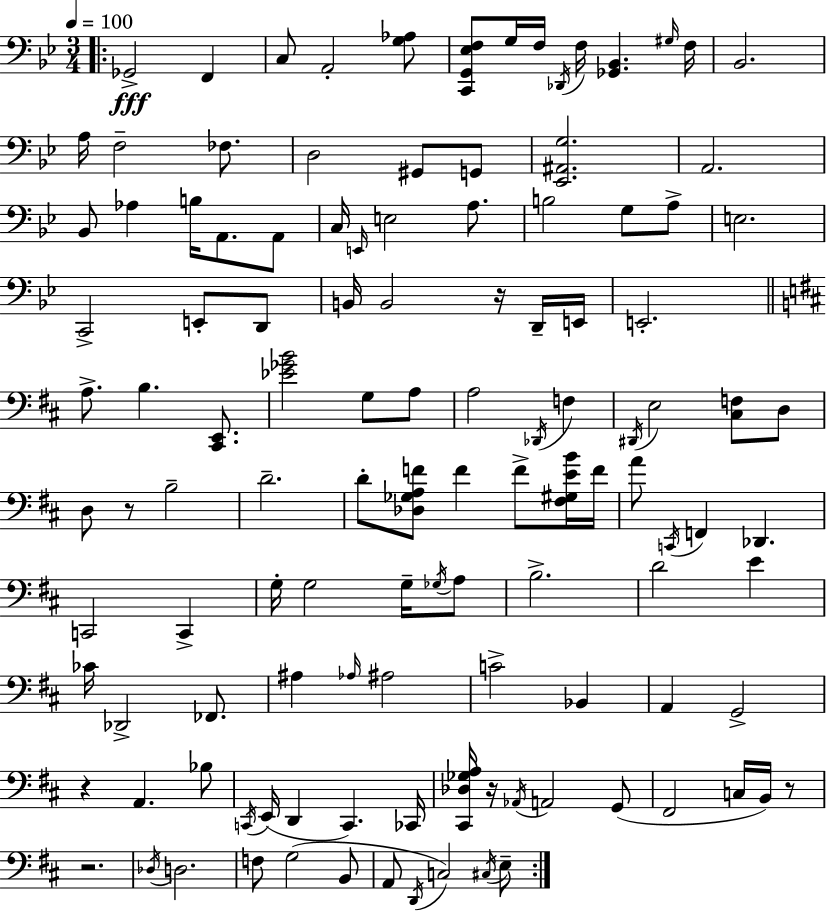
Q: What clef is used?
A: bass